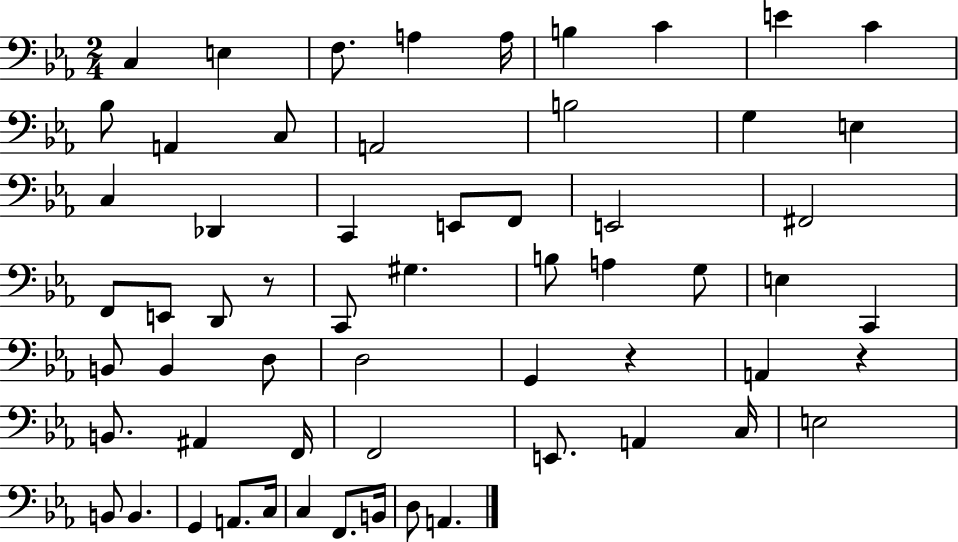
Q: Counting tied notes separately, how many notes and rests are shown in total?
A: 60